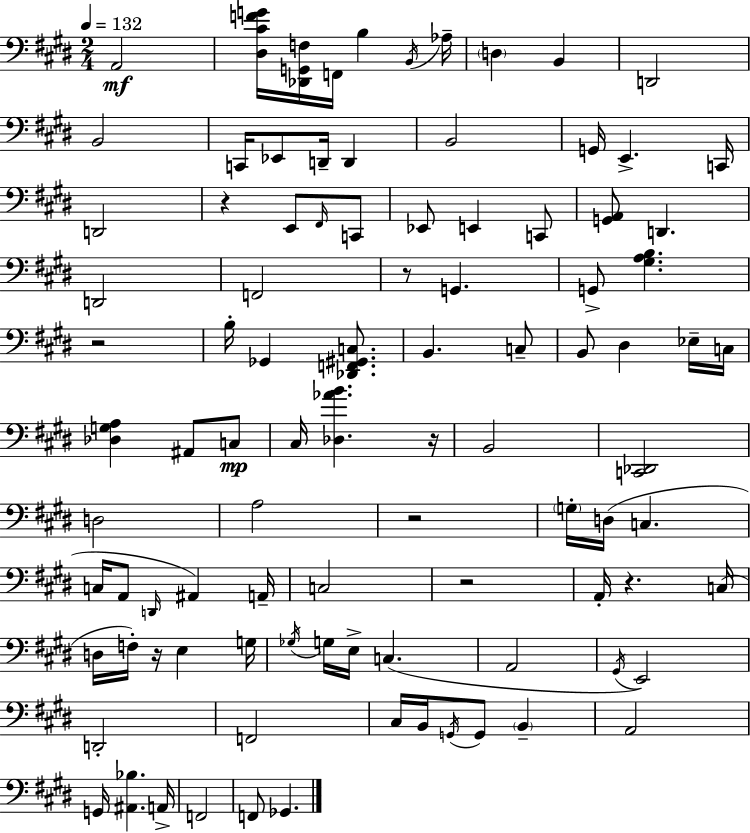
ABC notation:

X:1
T:
M:2/4
L:1/8
Q:1/4=132
K:E clef=bass
!mf!A,,4 | [D,C=F=G]/2 [_D,,=G,,=F,]/2 =F,,/2 B,2 {/B,,/2} !tenuto!_A,/2 | =D,2 B,,2 | =D,,4 |
B,,4 | =C,,/2 _E,, !tenuto!=D,,/2 =D,,2 | B,,4 | =G,,/2 !accent!E,,3 =C,,/2 |
=D,,4 | z2 E,, {F,,/2} =C,, | _E,, =E,,2 =C,, | [=G,,A,,] =D,,3 |
=D,,4 | =F,,4 | z =G,,3 | !accent!=G,, [^G,A,B,]3 |
z4 | .B,/2 _G,,2 [_D,,=F,,^G,,=C,]3/2 | B,,3 !tenuto!=C, | B,, D,2 !tenuto!_E,/2 =C,/2 |
[_D,=G,A,]2 ^A,, !mp!=C, | C,/2 [_D,_AB]3 z/2 | B,,4 | [=C,,_D,,]4 |
=D,4 | A,4 | z4 | .=G,/2 (=D,/2 =C,3 |
=C,/2 A,, {=D,,/2} ^A,,2) !tenuto!=A,,/2 | =C,4 | z4 | .A,,/2 z3 (=C,/2 |
=D,/2 .=F,/2) z/2 E,2 =G,/2 | {/_G,/2} =G,/2 !accent!E,/2 (=C,3 | A,,4 | {/G,,/2} E,,4) |
.=D,,4 | =F,,4 | C,/2 B,,/2 {/=G,,/2} =G,, !tenuto!B,,2 | A,,4 |
=G,,/2 [^A,,_B,]3 !accent!=A,,/2 | =F,,4 | =F,, _G,,3 |]